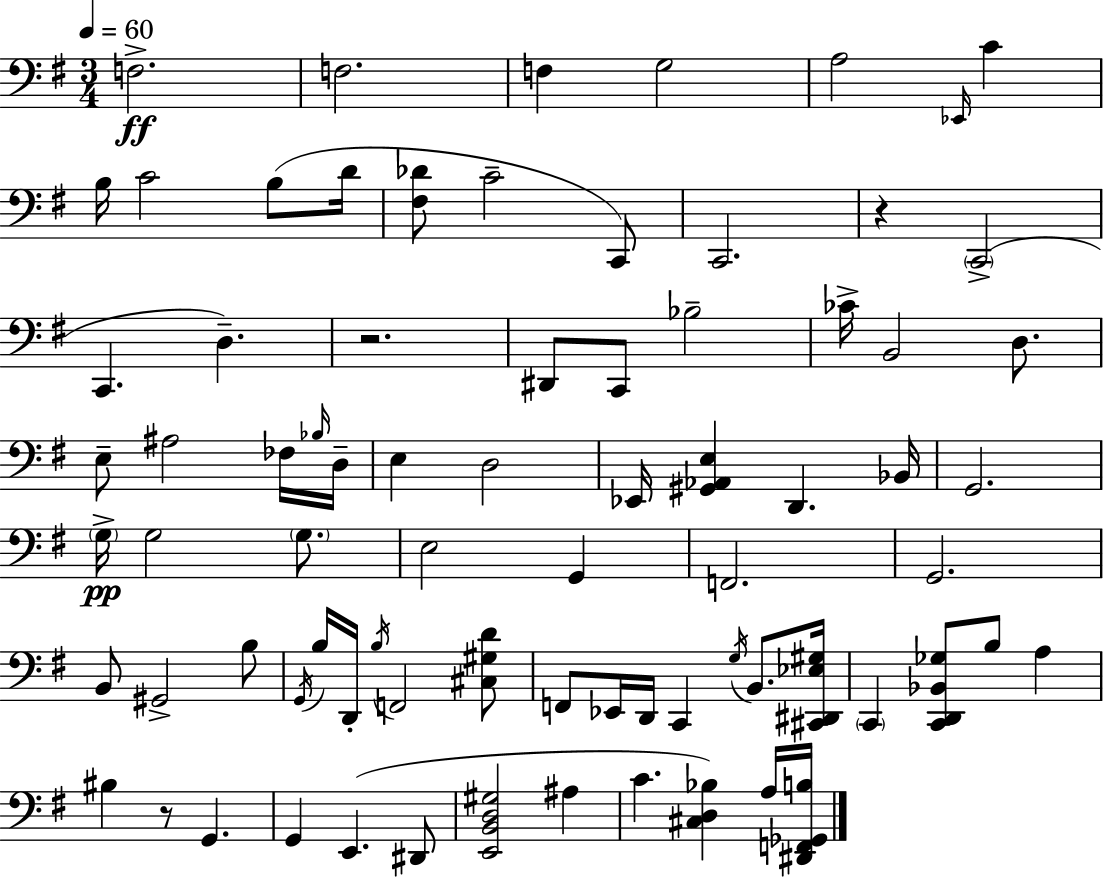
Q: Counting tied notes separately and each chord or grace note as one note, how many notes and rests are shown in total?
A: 77